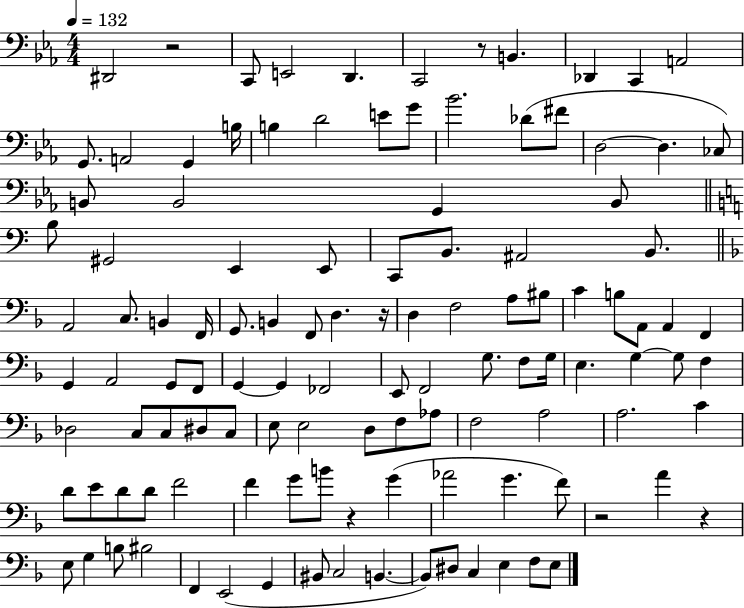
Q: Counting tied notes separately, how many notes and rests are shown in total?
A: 117